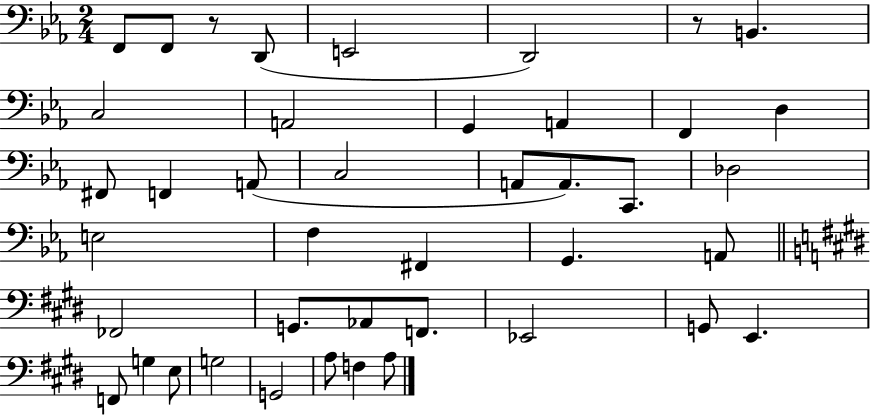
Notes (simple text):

F2/e F2/e R/e D2/e E2/h D2/h R/e B2/q. C3/h A2/h G2/q A2/q F2/q D3/q F#2/e F2/q A2/e C3/h A2/e A2/e. C2/e. Db3/h E3/h F3/q F#2/q G2/q. A2/e Fb2/h G2/e. Ab2/e F2/e. Eb2/h G2/e E2/q. F2/e G3/q E3/e G3/h G2/h A3/e F3/q A3/e